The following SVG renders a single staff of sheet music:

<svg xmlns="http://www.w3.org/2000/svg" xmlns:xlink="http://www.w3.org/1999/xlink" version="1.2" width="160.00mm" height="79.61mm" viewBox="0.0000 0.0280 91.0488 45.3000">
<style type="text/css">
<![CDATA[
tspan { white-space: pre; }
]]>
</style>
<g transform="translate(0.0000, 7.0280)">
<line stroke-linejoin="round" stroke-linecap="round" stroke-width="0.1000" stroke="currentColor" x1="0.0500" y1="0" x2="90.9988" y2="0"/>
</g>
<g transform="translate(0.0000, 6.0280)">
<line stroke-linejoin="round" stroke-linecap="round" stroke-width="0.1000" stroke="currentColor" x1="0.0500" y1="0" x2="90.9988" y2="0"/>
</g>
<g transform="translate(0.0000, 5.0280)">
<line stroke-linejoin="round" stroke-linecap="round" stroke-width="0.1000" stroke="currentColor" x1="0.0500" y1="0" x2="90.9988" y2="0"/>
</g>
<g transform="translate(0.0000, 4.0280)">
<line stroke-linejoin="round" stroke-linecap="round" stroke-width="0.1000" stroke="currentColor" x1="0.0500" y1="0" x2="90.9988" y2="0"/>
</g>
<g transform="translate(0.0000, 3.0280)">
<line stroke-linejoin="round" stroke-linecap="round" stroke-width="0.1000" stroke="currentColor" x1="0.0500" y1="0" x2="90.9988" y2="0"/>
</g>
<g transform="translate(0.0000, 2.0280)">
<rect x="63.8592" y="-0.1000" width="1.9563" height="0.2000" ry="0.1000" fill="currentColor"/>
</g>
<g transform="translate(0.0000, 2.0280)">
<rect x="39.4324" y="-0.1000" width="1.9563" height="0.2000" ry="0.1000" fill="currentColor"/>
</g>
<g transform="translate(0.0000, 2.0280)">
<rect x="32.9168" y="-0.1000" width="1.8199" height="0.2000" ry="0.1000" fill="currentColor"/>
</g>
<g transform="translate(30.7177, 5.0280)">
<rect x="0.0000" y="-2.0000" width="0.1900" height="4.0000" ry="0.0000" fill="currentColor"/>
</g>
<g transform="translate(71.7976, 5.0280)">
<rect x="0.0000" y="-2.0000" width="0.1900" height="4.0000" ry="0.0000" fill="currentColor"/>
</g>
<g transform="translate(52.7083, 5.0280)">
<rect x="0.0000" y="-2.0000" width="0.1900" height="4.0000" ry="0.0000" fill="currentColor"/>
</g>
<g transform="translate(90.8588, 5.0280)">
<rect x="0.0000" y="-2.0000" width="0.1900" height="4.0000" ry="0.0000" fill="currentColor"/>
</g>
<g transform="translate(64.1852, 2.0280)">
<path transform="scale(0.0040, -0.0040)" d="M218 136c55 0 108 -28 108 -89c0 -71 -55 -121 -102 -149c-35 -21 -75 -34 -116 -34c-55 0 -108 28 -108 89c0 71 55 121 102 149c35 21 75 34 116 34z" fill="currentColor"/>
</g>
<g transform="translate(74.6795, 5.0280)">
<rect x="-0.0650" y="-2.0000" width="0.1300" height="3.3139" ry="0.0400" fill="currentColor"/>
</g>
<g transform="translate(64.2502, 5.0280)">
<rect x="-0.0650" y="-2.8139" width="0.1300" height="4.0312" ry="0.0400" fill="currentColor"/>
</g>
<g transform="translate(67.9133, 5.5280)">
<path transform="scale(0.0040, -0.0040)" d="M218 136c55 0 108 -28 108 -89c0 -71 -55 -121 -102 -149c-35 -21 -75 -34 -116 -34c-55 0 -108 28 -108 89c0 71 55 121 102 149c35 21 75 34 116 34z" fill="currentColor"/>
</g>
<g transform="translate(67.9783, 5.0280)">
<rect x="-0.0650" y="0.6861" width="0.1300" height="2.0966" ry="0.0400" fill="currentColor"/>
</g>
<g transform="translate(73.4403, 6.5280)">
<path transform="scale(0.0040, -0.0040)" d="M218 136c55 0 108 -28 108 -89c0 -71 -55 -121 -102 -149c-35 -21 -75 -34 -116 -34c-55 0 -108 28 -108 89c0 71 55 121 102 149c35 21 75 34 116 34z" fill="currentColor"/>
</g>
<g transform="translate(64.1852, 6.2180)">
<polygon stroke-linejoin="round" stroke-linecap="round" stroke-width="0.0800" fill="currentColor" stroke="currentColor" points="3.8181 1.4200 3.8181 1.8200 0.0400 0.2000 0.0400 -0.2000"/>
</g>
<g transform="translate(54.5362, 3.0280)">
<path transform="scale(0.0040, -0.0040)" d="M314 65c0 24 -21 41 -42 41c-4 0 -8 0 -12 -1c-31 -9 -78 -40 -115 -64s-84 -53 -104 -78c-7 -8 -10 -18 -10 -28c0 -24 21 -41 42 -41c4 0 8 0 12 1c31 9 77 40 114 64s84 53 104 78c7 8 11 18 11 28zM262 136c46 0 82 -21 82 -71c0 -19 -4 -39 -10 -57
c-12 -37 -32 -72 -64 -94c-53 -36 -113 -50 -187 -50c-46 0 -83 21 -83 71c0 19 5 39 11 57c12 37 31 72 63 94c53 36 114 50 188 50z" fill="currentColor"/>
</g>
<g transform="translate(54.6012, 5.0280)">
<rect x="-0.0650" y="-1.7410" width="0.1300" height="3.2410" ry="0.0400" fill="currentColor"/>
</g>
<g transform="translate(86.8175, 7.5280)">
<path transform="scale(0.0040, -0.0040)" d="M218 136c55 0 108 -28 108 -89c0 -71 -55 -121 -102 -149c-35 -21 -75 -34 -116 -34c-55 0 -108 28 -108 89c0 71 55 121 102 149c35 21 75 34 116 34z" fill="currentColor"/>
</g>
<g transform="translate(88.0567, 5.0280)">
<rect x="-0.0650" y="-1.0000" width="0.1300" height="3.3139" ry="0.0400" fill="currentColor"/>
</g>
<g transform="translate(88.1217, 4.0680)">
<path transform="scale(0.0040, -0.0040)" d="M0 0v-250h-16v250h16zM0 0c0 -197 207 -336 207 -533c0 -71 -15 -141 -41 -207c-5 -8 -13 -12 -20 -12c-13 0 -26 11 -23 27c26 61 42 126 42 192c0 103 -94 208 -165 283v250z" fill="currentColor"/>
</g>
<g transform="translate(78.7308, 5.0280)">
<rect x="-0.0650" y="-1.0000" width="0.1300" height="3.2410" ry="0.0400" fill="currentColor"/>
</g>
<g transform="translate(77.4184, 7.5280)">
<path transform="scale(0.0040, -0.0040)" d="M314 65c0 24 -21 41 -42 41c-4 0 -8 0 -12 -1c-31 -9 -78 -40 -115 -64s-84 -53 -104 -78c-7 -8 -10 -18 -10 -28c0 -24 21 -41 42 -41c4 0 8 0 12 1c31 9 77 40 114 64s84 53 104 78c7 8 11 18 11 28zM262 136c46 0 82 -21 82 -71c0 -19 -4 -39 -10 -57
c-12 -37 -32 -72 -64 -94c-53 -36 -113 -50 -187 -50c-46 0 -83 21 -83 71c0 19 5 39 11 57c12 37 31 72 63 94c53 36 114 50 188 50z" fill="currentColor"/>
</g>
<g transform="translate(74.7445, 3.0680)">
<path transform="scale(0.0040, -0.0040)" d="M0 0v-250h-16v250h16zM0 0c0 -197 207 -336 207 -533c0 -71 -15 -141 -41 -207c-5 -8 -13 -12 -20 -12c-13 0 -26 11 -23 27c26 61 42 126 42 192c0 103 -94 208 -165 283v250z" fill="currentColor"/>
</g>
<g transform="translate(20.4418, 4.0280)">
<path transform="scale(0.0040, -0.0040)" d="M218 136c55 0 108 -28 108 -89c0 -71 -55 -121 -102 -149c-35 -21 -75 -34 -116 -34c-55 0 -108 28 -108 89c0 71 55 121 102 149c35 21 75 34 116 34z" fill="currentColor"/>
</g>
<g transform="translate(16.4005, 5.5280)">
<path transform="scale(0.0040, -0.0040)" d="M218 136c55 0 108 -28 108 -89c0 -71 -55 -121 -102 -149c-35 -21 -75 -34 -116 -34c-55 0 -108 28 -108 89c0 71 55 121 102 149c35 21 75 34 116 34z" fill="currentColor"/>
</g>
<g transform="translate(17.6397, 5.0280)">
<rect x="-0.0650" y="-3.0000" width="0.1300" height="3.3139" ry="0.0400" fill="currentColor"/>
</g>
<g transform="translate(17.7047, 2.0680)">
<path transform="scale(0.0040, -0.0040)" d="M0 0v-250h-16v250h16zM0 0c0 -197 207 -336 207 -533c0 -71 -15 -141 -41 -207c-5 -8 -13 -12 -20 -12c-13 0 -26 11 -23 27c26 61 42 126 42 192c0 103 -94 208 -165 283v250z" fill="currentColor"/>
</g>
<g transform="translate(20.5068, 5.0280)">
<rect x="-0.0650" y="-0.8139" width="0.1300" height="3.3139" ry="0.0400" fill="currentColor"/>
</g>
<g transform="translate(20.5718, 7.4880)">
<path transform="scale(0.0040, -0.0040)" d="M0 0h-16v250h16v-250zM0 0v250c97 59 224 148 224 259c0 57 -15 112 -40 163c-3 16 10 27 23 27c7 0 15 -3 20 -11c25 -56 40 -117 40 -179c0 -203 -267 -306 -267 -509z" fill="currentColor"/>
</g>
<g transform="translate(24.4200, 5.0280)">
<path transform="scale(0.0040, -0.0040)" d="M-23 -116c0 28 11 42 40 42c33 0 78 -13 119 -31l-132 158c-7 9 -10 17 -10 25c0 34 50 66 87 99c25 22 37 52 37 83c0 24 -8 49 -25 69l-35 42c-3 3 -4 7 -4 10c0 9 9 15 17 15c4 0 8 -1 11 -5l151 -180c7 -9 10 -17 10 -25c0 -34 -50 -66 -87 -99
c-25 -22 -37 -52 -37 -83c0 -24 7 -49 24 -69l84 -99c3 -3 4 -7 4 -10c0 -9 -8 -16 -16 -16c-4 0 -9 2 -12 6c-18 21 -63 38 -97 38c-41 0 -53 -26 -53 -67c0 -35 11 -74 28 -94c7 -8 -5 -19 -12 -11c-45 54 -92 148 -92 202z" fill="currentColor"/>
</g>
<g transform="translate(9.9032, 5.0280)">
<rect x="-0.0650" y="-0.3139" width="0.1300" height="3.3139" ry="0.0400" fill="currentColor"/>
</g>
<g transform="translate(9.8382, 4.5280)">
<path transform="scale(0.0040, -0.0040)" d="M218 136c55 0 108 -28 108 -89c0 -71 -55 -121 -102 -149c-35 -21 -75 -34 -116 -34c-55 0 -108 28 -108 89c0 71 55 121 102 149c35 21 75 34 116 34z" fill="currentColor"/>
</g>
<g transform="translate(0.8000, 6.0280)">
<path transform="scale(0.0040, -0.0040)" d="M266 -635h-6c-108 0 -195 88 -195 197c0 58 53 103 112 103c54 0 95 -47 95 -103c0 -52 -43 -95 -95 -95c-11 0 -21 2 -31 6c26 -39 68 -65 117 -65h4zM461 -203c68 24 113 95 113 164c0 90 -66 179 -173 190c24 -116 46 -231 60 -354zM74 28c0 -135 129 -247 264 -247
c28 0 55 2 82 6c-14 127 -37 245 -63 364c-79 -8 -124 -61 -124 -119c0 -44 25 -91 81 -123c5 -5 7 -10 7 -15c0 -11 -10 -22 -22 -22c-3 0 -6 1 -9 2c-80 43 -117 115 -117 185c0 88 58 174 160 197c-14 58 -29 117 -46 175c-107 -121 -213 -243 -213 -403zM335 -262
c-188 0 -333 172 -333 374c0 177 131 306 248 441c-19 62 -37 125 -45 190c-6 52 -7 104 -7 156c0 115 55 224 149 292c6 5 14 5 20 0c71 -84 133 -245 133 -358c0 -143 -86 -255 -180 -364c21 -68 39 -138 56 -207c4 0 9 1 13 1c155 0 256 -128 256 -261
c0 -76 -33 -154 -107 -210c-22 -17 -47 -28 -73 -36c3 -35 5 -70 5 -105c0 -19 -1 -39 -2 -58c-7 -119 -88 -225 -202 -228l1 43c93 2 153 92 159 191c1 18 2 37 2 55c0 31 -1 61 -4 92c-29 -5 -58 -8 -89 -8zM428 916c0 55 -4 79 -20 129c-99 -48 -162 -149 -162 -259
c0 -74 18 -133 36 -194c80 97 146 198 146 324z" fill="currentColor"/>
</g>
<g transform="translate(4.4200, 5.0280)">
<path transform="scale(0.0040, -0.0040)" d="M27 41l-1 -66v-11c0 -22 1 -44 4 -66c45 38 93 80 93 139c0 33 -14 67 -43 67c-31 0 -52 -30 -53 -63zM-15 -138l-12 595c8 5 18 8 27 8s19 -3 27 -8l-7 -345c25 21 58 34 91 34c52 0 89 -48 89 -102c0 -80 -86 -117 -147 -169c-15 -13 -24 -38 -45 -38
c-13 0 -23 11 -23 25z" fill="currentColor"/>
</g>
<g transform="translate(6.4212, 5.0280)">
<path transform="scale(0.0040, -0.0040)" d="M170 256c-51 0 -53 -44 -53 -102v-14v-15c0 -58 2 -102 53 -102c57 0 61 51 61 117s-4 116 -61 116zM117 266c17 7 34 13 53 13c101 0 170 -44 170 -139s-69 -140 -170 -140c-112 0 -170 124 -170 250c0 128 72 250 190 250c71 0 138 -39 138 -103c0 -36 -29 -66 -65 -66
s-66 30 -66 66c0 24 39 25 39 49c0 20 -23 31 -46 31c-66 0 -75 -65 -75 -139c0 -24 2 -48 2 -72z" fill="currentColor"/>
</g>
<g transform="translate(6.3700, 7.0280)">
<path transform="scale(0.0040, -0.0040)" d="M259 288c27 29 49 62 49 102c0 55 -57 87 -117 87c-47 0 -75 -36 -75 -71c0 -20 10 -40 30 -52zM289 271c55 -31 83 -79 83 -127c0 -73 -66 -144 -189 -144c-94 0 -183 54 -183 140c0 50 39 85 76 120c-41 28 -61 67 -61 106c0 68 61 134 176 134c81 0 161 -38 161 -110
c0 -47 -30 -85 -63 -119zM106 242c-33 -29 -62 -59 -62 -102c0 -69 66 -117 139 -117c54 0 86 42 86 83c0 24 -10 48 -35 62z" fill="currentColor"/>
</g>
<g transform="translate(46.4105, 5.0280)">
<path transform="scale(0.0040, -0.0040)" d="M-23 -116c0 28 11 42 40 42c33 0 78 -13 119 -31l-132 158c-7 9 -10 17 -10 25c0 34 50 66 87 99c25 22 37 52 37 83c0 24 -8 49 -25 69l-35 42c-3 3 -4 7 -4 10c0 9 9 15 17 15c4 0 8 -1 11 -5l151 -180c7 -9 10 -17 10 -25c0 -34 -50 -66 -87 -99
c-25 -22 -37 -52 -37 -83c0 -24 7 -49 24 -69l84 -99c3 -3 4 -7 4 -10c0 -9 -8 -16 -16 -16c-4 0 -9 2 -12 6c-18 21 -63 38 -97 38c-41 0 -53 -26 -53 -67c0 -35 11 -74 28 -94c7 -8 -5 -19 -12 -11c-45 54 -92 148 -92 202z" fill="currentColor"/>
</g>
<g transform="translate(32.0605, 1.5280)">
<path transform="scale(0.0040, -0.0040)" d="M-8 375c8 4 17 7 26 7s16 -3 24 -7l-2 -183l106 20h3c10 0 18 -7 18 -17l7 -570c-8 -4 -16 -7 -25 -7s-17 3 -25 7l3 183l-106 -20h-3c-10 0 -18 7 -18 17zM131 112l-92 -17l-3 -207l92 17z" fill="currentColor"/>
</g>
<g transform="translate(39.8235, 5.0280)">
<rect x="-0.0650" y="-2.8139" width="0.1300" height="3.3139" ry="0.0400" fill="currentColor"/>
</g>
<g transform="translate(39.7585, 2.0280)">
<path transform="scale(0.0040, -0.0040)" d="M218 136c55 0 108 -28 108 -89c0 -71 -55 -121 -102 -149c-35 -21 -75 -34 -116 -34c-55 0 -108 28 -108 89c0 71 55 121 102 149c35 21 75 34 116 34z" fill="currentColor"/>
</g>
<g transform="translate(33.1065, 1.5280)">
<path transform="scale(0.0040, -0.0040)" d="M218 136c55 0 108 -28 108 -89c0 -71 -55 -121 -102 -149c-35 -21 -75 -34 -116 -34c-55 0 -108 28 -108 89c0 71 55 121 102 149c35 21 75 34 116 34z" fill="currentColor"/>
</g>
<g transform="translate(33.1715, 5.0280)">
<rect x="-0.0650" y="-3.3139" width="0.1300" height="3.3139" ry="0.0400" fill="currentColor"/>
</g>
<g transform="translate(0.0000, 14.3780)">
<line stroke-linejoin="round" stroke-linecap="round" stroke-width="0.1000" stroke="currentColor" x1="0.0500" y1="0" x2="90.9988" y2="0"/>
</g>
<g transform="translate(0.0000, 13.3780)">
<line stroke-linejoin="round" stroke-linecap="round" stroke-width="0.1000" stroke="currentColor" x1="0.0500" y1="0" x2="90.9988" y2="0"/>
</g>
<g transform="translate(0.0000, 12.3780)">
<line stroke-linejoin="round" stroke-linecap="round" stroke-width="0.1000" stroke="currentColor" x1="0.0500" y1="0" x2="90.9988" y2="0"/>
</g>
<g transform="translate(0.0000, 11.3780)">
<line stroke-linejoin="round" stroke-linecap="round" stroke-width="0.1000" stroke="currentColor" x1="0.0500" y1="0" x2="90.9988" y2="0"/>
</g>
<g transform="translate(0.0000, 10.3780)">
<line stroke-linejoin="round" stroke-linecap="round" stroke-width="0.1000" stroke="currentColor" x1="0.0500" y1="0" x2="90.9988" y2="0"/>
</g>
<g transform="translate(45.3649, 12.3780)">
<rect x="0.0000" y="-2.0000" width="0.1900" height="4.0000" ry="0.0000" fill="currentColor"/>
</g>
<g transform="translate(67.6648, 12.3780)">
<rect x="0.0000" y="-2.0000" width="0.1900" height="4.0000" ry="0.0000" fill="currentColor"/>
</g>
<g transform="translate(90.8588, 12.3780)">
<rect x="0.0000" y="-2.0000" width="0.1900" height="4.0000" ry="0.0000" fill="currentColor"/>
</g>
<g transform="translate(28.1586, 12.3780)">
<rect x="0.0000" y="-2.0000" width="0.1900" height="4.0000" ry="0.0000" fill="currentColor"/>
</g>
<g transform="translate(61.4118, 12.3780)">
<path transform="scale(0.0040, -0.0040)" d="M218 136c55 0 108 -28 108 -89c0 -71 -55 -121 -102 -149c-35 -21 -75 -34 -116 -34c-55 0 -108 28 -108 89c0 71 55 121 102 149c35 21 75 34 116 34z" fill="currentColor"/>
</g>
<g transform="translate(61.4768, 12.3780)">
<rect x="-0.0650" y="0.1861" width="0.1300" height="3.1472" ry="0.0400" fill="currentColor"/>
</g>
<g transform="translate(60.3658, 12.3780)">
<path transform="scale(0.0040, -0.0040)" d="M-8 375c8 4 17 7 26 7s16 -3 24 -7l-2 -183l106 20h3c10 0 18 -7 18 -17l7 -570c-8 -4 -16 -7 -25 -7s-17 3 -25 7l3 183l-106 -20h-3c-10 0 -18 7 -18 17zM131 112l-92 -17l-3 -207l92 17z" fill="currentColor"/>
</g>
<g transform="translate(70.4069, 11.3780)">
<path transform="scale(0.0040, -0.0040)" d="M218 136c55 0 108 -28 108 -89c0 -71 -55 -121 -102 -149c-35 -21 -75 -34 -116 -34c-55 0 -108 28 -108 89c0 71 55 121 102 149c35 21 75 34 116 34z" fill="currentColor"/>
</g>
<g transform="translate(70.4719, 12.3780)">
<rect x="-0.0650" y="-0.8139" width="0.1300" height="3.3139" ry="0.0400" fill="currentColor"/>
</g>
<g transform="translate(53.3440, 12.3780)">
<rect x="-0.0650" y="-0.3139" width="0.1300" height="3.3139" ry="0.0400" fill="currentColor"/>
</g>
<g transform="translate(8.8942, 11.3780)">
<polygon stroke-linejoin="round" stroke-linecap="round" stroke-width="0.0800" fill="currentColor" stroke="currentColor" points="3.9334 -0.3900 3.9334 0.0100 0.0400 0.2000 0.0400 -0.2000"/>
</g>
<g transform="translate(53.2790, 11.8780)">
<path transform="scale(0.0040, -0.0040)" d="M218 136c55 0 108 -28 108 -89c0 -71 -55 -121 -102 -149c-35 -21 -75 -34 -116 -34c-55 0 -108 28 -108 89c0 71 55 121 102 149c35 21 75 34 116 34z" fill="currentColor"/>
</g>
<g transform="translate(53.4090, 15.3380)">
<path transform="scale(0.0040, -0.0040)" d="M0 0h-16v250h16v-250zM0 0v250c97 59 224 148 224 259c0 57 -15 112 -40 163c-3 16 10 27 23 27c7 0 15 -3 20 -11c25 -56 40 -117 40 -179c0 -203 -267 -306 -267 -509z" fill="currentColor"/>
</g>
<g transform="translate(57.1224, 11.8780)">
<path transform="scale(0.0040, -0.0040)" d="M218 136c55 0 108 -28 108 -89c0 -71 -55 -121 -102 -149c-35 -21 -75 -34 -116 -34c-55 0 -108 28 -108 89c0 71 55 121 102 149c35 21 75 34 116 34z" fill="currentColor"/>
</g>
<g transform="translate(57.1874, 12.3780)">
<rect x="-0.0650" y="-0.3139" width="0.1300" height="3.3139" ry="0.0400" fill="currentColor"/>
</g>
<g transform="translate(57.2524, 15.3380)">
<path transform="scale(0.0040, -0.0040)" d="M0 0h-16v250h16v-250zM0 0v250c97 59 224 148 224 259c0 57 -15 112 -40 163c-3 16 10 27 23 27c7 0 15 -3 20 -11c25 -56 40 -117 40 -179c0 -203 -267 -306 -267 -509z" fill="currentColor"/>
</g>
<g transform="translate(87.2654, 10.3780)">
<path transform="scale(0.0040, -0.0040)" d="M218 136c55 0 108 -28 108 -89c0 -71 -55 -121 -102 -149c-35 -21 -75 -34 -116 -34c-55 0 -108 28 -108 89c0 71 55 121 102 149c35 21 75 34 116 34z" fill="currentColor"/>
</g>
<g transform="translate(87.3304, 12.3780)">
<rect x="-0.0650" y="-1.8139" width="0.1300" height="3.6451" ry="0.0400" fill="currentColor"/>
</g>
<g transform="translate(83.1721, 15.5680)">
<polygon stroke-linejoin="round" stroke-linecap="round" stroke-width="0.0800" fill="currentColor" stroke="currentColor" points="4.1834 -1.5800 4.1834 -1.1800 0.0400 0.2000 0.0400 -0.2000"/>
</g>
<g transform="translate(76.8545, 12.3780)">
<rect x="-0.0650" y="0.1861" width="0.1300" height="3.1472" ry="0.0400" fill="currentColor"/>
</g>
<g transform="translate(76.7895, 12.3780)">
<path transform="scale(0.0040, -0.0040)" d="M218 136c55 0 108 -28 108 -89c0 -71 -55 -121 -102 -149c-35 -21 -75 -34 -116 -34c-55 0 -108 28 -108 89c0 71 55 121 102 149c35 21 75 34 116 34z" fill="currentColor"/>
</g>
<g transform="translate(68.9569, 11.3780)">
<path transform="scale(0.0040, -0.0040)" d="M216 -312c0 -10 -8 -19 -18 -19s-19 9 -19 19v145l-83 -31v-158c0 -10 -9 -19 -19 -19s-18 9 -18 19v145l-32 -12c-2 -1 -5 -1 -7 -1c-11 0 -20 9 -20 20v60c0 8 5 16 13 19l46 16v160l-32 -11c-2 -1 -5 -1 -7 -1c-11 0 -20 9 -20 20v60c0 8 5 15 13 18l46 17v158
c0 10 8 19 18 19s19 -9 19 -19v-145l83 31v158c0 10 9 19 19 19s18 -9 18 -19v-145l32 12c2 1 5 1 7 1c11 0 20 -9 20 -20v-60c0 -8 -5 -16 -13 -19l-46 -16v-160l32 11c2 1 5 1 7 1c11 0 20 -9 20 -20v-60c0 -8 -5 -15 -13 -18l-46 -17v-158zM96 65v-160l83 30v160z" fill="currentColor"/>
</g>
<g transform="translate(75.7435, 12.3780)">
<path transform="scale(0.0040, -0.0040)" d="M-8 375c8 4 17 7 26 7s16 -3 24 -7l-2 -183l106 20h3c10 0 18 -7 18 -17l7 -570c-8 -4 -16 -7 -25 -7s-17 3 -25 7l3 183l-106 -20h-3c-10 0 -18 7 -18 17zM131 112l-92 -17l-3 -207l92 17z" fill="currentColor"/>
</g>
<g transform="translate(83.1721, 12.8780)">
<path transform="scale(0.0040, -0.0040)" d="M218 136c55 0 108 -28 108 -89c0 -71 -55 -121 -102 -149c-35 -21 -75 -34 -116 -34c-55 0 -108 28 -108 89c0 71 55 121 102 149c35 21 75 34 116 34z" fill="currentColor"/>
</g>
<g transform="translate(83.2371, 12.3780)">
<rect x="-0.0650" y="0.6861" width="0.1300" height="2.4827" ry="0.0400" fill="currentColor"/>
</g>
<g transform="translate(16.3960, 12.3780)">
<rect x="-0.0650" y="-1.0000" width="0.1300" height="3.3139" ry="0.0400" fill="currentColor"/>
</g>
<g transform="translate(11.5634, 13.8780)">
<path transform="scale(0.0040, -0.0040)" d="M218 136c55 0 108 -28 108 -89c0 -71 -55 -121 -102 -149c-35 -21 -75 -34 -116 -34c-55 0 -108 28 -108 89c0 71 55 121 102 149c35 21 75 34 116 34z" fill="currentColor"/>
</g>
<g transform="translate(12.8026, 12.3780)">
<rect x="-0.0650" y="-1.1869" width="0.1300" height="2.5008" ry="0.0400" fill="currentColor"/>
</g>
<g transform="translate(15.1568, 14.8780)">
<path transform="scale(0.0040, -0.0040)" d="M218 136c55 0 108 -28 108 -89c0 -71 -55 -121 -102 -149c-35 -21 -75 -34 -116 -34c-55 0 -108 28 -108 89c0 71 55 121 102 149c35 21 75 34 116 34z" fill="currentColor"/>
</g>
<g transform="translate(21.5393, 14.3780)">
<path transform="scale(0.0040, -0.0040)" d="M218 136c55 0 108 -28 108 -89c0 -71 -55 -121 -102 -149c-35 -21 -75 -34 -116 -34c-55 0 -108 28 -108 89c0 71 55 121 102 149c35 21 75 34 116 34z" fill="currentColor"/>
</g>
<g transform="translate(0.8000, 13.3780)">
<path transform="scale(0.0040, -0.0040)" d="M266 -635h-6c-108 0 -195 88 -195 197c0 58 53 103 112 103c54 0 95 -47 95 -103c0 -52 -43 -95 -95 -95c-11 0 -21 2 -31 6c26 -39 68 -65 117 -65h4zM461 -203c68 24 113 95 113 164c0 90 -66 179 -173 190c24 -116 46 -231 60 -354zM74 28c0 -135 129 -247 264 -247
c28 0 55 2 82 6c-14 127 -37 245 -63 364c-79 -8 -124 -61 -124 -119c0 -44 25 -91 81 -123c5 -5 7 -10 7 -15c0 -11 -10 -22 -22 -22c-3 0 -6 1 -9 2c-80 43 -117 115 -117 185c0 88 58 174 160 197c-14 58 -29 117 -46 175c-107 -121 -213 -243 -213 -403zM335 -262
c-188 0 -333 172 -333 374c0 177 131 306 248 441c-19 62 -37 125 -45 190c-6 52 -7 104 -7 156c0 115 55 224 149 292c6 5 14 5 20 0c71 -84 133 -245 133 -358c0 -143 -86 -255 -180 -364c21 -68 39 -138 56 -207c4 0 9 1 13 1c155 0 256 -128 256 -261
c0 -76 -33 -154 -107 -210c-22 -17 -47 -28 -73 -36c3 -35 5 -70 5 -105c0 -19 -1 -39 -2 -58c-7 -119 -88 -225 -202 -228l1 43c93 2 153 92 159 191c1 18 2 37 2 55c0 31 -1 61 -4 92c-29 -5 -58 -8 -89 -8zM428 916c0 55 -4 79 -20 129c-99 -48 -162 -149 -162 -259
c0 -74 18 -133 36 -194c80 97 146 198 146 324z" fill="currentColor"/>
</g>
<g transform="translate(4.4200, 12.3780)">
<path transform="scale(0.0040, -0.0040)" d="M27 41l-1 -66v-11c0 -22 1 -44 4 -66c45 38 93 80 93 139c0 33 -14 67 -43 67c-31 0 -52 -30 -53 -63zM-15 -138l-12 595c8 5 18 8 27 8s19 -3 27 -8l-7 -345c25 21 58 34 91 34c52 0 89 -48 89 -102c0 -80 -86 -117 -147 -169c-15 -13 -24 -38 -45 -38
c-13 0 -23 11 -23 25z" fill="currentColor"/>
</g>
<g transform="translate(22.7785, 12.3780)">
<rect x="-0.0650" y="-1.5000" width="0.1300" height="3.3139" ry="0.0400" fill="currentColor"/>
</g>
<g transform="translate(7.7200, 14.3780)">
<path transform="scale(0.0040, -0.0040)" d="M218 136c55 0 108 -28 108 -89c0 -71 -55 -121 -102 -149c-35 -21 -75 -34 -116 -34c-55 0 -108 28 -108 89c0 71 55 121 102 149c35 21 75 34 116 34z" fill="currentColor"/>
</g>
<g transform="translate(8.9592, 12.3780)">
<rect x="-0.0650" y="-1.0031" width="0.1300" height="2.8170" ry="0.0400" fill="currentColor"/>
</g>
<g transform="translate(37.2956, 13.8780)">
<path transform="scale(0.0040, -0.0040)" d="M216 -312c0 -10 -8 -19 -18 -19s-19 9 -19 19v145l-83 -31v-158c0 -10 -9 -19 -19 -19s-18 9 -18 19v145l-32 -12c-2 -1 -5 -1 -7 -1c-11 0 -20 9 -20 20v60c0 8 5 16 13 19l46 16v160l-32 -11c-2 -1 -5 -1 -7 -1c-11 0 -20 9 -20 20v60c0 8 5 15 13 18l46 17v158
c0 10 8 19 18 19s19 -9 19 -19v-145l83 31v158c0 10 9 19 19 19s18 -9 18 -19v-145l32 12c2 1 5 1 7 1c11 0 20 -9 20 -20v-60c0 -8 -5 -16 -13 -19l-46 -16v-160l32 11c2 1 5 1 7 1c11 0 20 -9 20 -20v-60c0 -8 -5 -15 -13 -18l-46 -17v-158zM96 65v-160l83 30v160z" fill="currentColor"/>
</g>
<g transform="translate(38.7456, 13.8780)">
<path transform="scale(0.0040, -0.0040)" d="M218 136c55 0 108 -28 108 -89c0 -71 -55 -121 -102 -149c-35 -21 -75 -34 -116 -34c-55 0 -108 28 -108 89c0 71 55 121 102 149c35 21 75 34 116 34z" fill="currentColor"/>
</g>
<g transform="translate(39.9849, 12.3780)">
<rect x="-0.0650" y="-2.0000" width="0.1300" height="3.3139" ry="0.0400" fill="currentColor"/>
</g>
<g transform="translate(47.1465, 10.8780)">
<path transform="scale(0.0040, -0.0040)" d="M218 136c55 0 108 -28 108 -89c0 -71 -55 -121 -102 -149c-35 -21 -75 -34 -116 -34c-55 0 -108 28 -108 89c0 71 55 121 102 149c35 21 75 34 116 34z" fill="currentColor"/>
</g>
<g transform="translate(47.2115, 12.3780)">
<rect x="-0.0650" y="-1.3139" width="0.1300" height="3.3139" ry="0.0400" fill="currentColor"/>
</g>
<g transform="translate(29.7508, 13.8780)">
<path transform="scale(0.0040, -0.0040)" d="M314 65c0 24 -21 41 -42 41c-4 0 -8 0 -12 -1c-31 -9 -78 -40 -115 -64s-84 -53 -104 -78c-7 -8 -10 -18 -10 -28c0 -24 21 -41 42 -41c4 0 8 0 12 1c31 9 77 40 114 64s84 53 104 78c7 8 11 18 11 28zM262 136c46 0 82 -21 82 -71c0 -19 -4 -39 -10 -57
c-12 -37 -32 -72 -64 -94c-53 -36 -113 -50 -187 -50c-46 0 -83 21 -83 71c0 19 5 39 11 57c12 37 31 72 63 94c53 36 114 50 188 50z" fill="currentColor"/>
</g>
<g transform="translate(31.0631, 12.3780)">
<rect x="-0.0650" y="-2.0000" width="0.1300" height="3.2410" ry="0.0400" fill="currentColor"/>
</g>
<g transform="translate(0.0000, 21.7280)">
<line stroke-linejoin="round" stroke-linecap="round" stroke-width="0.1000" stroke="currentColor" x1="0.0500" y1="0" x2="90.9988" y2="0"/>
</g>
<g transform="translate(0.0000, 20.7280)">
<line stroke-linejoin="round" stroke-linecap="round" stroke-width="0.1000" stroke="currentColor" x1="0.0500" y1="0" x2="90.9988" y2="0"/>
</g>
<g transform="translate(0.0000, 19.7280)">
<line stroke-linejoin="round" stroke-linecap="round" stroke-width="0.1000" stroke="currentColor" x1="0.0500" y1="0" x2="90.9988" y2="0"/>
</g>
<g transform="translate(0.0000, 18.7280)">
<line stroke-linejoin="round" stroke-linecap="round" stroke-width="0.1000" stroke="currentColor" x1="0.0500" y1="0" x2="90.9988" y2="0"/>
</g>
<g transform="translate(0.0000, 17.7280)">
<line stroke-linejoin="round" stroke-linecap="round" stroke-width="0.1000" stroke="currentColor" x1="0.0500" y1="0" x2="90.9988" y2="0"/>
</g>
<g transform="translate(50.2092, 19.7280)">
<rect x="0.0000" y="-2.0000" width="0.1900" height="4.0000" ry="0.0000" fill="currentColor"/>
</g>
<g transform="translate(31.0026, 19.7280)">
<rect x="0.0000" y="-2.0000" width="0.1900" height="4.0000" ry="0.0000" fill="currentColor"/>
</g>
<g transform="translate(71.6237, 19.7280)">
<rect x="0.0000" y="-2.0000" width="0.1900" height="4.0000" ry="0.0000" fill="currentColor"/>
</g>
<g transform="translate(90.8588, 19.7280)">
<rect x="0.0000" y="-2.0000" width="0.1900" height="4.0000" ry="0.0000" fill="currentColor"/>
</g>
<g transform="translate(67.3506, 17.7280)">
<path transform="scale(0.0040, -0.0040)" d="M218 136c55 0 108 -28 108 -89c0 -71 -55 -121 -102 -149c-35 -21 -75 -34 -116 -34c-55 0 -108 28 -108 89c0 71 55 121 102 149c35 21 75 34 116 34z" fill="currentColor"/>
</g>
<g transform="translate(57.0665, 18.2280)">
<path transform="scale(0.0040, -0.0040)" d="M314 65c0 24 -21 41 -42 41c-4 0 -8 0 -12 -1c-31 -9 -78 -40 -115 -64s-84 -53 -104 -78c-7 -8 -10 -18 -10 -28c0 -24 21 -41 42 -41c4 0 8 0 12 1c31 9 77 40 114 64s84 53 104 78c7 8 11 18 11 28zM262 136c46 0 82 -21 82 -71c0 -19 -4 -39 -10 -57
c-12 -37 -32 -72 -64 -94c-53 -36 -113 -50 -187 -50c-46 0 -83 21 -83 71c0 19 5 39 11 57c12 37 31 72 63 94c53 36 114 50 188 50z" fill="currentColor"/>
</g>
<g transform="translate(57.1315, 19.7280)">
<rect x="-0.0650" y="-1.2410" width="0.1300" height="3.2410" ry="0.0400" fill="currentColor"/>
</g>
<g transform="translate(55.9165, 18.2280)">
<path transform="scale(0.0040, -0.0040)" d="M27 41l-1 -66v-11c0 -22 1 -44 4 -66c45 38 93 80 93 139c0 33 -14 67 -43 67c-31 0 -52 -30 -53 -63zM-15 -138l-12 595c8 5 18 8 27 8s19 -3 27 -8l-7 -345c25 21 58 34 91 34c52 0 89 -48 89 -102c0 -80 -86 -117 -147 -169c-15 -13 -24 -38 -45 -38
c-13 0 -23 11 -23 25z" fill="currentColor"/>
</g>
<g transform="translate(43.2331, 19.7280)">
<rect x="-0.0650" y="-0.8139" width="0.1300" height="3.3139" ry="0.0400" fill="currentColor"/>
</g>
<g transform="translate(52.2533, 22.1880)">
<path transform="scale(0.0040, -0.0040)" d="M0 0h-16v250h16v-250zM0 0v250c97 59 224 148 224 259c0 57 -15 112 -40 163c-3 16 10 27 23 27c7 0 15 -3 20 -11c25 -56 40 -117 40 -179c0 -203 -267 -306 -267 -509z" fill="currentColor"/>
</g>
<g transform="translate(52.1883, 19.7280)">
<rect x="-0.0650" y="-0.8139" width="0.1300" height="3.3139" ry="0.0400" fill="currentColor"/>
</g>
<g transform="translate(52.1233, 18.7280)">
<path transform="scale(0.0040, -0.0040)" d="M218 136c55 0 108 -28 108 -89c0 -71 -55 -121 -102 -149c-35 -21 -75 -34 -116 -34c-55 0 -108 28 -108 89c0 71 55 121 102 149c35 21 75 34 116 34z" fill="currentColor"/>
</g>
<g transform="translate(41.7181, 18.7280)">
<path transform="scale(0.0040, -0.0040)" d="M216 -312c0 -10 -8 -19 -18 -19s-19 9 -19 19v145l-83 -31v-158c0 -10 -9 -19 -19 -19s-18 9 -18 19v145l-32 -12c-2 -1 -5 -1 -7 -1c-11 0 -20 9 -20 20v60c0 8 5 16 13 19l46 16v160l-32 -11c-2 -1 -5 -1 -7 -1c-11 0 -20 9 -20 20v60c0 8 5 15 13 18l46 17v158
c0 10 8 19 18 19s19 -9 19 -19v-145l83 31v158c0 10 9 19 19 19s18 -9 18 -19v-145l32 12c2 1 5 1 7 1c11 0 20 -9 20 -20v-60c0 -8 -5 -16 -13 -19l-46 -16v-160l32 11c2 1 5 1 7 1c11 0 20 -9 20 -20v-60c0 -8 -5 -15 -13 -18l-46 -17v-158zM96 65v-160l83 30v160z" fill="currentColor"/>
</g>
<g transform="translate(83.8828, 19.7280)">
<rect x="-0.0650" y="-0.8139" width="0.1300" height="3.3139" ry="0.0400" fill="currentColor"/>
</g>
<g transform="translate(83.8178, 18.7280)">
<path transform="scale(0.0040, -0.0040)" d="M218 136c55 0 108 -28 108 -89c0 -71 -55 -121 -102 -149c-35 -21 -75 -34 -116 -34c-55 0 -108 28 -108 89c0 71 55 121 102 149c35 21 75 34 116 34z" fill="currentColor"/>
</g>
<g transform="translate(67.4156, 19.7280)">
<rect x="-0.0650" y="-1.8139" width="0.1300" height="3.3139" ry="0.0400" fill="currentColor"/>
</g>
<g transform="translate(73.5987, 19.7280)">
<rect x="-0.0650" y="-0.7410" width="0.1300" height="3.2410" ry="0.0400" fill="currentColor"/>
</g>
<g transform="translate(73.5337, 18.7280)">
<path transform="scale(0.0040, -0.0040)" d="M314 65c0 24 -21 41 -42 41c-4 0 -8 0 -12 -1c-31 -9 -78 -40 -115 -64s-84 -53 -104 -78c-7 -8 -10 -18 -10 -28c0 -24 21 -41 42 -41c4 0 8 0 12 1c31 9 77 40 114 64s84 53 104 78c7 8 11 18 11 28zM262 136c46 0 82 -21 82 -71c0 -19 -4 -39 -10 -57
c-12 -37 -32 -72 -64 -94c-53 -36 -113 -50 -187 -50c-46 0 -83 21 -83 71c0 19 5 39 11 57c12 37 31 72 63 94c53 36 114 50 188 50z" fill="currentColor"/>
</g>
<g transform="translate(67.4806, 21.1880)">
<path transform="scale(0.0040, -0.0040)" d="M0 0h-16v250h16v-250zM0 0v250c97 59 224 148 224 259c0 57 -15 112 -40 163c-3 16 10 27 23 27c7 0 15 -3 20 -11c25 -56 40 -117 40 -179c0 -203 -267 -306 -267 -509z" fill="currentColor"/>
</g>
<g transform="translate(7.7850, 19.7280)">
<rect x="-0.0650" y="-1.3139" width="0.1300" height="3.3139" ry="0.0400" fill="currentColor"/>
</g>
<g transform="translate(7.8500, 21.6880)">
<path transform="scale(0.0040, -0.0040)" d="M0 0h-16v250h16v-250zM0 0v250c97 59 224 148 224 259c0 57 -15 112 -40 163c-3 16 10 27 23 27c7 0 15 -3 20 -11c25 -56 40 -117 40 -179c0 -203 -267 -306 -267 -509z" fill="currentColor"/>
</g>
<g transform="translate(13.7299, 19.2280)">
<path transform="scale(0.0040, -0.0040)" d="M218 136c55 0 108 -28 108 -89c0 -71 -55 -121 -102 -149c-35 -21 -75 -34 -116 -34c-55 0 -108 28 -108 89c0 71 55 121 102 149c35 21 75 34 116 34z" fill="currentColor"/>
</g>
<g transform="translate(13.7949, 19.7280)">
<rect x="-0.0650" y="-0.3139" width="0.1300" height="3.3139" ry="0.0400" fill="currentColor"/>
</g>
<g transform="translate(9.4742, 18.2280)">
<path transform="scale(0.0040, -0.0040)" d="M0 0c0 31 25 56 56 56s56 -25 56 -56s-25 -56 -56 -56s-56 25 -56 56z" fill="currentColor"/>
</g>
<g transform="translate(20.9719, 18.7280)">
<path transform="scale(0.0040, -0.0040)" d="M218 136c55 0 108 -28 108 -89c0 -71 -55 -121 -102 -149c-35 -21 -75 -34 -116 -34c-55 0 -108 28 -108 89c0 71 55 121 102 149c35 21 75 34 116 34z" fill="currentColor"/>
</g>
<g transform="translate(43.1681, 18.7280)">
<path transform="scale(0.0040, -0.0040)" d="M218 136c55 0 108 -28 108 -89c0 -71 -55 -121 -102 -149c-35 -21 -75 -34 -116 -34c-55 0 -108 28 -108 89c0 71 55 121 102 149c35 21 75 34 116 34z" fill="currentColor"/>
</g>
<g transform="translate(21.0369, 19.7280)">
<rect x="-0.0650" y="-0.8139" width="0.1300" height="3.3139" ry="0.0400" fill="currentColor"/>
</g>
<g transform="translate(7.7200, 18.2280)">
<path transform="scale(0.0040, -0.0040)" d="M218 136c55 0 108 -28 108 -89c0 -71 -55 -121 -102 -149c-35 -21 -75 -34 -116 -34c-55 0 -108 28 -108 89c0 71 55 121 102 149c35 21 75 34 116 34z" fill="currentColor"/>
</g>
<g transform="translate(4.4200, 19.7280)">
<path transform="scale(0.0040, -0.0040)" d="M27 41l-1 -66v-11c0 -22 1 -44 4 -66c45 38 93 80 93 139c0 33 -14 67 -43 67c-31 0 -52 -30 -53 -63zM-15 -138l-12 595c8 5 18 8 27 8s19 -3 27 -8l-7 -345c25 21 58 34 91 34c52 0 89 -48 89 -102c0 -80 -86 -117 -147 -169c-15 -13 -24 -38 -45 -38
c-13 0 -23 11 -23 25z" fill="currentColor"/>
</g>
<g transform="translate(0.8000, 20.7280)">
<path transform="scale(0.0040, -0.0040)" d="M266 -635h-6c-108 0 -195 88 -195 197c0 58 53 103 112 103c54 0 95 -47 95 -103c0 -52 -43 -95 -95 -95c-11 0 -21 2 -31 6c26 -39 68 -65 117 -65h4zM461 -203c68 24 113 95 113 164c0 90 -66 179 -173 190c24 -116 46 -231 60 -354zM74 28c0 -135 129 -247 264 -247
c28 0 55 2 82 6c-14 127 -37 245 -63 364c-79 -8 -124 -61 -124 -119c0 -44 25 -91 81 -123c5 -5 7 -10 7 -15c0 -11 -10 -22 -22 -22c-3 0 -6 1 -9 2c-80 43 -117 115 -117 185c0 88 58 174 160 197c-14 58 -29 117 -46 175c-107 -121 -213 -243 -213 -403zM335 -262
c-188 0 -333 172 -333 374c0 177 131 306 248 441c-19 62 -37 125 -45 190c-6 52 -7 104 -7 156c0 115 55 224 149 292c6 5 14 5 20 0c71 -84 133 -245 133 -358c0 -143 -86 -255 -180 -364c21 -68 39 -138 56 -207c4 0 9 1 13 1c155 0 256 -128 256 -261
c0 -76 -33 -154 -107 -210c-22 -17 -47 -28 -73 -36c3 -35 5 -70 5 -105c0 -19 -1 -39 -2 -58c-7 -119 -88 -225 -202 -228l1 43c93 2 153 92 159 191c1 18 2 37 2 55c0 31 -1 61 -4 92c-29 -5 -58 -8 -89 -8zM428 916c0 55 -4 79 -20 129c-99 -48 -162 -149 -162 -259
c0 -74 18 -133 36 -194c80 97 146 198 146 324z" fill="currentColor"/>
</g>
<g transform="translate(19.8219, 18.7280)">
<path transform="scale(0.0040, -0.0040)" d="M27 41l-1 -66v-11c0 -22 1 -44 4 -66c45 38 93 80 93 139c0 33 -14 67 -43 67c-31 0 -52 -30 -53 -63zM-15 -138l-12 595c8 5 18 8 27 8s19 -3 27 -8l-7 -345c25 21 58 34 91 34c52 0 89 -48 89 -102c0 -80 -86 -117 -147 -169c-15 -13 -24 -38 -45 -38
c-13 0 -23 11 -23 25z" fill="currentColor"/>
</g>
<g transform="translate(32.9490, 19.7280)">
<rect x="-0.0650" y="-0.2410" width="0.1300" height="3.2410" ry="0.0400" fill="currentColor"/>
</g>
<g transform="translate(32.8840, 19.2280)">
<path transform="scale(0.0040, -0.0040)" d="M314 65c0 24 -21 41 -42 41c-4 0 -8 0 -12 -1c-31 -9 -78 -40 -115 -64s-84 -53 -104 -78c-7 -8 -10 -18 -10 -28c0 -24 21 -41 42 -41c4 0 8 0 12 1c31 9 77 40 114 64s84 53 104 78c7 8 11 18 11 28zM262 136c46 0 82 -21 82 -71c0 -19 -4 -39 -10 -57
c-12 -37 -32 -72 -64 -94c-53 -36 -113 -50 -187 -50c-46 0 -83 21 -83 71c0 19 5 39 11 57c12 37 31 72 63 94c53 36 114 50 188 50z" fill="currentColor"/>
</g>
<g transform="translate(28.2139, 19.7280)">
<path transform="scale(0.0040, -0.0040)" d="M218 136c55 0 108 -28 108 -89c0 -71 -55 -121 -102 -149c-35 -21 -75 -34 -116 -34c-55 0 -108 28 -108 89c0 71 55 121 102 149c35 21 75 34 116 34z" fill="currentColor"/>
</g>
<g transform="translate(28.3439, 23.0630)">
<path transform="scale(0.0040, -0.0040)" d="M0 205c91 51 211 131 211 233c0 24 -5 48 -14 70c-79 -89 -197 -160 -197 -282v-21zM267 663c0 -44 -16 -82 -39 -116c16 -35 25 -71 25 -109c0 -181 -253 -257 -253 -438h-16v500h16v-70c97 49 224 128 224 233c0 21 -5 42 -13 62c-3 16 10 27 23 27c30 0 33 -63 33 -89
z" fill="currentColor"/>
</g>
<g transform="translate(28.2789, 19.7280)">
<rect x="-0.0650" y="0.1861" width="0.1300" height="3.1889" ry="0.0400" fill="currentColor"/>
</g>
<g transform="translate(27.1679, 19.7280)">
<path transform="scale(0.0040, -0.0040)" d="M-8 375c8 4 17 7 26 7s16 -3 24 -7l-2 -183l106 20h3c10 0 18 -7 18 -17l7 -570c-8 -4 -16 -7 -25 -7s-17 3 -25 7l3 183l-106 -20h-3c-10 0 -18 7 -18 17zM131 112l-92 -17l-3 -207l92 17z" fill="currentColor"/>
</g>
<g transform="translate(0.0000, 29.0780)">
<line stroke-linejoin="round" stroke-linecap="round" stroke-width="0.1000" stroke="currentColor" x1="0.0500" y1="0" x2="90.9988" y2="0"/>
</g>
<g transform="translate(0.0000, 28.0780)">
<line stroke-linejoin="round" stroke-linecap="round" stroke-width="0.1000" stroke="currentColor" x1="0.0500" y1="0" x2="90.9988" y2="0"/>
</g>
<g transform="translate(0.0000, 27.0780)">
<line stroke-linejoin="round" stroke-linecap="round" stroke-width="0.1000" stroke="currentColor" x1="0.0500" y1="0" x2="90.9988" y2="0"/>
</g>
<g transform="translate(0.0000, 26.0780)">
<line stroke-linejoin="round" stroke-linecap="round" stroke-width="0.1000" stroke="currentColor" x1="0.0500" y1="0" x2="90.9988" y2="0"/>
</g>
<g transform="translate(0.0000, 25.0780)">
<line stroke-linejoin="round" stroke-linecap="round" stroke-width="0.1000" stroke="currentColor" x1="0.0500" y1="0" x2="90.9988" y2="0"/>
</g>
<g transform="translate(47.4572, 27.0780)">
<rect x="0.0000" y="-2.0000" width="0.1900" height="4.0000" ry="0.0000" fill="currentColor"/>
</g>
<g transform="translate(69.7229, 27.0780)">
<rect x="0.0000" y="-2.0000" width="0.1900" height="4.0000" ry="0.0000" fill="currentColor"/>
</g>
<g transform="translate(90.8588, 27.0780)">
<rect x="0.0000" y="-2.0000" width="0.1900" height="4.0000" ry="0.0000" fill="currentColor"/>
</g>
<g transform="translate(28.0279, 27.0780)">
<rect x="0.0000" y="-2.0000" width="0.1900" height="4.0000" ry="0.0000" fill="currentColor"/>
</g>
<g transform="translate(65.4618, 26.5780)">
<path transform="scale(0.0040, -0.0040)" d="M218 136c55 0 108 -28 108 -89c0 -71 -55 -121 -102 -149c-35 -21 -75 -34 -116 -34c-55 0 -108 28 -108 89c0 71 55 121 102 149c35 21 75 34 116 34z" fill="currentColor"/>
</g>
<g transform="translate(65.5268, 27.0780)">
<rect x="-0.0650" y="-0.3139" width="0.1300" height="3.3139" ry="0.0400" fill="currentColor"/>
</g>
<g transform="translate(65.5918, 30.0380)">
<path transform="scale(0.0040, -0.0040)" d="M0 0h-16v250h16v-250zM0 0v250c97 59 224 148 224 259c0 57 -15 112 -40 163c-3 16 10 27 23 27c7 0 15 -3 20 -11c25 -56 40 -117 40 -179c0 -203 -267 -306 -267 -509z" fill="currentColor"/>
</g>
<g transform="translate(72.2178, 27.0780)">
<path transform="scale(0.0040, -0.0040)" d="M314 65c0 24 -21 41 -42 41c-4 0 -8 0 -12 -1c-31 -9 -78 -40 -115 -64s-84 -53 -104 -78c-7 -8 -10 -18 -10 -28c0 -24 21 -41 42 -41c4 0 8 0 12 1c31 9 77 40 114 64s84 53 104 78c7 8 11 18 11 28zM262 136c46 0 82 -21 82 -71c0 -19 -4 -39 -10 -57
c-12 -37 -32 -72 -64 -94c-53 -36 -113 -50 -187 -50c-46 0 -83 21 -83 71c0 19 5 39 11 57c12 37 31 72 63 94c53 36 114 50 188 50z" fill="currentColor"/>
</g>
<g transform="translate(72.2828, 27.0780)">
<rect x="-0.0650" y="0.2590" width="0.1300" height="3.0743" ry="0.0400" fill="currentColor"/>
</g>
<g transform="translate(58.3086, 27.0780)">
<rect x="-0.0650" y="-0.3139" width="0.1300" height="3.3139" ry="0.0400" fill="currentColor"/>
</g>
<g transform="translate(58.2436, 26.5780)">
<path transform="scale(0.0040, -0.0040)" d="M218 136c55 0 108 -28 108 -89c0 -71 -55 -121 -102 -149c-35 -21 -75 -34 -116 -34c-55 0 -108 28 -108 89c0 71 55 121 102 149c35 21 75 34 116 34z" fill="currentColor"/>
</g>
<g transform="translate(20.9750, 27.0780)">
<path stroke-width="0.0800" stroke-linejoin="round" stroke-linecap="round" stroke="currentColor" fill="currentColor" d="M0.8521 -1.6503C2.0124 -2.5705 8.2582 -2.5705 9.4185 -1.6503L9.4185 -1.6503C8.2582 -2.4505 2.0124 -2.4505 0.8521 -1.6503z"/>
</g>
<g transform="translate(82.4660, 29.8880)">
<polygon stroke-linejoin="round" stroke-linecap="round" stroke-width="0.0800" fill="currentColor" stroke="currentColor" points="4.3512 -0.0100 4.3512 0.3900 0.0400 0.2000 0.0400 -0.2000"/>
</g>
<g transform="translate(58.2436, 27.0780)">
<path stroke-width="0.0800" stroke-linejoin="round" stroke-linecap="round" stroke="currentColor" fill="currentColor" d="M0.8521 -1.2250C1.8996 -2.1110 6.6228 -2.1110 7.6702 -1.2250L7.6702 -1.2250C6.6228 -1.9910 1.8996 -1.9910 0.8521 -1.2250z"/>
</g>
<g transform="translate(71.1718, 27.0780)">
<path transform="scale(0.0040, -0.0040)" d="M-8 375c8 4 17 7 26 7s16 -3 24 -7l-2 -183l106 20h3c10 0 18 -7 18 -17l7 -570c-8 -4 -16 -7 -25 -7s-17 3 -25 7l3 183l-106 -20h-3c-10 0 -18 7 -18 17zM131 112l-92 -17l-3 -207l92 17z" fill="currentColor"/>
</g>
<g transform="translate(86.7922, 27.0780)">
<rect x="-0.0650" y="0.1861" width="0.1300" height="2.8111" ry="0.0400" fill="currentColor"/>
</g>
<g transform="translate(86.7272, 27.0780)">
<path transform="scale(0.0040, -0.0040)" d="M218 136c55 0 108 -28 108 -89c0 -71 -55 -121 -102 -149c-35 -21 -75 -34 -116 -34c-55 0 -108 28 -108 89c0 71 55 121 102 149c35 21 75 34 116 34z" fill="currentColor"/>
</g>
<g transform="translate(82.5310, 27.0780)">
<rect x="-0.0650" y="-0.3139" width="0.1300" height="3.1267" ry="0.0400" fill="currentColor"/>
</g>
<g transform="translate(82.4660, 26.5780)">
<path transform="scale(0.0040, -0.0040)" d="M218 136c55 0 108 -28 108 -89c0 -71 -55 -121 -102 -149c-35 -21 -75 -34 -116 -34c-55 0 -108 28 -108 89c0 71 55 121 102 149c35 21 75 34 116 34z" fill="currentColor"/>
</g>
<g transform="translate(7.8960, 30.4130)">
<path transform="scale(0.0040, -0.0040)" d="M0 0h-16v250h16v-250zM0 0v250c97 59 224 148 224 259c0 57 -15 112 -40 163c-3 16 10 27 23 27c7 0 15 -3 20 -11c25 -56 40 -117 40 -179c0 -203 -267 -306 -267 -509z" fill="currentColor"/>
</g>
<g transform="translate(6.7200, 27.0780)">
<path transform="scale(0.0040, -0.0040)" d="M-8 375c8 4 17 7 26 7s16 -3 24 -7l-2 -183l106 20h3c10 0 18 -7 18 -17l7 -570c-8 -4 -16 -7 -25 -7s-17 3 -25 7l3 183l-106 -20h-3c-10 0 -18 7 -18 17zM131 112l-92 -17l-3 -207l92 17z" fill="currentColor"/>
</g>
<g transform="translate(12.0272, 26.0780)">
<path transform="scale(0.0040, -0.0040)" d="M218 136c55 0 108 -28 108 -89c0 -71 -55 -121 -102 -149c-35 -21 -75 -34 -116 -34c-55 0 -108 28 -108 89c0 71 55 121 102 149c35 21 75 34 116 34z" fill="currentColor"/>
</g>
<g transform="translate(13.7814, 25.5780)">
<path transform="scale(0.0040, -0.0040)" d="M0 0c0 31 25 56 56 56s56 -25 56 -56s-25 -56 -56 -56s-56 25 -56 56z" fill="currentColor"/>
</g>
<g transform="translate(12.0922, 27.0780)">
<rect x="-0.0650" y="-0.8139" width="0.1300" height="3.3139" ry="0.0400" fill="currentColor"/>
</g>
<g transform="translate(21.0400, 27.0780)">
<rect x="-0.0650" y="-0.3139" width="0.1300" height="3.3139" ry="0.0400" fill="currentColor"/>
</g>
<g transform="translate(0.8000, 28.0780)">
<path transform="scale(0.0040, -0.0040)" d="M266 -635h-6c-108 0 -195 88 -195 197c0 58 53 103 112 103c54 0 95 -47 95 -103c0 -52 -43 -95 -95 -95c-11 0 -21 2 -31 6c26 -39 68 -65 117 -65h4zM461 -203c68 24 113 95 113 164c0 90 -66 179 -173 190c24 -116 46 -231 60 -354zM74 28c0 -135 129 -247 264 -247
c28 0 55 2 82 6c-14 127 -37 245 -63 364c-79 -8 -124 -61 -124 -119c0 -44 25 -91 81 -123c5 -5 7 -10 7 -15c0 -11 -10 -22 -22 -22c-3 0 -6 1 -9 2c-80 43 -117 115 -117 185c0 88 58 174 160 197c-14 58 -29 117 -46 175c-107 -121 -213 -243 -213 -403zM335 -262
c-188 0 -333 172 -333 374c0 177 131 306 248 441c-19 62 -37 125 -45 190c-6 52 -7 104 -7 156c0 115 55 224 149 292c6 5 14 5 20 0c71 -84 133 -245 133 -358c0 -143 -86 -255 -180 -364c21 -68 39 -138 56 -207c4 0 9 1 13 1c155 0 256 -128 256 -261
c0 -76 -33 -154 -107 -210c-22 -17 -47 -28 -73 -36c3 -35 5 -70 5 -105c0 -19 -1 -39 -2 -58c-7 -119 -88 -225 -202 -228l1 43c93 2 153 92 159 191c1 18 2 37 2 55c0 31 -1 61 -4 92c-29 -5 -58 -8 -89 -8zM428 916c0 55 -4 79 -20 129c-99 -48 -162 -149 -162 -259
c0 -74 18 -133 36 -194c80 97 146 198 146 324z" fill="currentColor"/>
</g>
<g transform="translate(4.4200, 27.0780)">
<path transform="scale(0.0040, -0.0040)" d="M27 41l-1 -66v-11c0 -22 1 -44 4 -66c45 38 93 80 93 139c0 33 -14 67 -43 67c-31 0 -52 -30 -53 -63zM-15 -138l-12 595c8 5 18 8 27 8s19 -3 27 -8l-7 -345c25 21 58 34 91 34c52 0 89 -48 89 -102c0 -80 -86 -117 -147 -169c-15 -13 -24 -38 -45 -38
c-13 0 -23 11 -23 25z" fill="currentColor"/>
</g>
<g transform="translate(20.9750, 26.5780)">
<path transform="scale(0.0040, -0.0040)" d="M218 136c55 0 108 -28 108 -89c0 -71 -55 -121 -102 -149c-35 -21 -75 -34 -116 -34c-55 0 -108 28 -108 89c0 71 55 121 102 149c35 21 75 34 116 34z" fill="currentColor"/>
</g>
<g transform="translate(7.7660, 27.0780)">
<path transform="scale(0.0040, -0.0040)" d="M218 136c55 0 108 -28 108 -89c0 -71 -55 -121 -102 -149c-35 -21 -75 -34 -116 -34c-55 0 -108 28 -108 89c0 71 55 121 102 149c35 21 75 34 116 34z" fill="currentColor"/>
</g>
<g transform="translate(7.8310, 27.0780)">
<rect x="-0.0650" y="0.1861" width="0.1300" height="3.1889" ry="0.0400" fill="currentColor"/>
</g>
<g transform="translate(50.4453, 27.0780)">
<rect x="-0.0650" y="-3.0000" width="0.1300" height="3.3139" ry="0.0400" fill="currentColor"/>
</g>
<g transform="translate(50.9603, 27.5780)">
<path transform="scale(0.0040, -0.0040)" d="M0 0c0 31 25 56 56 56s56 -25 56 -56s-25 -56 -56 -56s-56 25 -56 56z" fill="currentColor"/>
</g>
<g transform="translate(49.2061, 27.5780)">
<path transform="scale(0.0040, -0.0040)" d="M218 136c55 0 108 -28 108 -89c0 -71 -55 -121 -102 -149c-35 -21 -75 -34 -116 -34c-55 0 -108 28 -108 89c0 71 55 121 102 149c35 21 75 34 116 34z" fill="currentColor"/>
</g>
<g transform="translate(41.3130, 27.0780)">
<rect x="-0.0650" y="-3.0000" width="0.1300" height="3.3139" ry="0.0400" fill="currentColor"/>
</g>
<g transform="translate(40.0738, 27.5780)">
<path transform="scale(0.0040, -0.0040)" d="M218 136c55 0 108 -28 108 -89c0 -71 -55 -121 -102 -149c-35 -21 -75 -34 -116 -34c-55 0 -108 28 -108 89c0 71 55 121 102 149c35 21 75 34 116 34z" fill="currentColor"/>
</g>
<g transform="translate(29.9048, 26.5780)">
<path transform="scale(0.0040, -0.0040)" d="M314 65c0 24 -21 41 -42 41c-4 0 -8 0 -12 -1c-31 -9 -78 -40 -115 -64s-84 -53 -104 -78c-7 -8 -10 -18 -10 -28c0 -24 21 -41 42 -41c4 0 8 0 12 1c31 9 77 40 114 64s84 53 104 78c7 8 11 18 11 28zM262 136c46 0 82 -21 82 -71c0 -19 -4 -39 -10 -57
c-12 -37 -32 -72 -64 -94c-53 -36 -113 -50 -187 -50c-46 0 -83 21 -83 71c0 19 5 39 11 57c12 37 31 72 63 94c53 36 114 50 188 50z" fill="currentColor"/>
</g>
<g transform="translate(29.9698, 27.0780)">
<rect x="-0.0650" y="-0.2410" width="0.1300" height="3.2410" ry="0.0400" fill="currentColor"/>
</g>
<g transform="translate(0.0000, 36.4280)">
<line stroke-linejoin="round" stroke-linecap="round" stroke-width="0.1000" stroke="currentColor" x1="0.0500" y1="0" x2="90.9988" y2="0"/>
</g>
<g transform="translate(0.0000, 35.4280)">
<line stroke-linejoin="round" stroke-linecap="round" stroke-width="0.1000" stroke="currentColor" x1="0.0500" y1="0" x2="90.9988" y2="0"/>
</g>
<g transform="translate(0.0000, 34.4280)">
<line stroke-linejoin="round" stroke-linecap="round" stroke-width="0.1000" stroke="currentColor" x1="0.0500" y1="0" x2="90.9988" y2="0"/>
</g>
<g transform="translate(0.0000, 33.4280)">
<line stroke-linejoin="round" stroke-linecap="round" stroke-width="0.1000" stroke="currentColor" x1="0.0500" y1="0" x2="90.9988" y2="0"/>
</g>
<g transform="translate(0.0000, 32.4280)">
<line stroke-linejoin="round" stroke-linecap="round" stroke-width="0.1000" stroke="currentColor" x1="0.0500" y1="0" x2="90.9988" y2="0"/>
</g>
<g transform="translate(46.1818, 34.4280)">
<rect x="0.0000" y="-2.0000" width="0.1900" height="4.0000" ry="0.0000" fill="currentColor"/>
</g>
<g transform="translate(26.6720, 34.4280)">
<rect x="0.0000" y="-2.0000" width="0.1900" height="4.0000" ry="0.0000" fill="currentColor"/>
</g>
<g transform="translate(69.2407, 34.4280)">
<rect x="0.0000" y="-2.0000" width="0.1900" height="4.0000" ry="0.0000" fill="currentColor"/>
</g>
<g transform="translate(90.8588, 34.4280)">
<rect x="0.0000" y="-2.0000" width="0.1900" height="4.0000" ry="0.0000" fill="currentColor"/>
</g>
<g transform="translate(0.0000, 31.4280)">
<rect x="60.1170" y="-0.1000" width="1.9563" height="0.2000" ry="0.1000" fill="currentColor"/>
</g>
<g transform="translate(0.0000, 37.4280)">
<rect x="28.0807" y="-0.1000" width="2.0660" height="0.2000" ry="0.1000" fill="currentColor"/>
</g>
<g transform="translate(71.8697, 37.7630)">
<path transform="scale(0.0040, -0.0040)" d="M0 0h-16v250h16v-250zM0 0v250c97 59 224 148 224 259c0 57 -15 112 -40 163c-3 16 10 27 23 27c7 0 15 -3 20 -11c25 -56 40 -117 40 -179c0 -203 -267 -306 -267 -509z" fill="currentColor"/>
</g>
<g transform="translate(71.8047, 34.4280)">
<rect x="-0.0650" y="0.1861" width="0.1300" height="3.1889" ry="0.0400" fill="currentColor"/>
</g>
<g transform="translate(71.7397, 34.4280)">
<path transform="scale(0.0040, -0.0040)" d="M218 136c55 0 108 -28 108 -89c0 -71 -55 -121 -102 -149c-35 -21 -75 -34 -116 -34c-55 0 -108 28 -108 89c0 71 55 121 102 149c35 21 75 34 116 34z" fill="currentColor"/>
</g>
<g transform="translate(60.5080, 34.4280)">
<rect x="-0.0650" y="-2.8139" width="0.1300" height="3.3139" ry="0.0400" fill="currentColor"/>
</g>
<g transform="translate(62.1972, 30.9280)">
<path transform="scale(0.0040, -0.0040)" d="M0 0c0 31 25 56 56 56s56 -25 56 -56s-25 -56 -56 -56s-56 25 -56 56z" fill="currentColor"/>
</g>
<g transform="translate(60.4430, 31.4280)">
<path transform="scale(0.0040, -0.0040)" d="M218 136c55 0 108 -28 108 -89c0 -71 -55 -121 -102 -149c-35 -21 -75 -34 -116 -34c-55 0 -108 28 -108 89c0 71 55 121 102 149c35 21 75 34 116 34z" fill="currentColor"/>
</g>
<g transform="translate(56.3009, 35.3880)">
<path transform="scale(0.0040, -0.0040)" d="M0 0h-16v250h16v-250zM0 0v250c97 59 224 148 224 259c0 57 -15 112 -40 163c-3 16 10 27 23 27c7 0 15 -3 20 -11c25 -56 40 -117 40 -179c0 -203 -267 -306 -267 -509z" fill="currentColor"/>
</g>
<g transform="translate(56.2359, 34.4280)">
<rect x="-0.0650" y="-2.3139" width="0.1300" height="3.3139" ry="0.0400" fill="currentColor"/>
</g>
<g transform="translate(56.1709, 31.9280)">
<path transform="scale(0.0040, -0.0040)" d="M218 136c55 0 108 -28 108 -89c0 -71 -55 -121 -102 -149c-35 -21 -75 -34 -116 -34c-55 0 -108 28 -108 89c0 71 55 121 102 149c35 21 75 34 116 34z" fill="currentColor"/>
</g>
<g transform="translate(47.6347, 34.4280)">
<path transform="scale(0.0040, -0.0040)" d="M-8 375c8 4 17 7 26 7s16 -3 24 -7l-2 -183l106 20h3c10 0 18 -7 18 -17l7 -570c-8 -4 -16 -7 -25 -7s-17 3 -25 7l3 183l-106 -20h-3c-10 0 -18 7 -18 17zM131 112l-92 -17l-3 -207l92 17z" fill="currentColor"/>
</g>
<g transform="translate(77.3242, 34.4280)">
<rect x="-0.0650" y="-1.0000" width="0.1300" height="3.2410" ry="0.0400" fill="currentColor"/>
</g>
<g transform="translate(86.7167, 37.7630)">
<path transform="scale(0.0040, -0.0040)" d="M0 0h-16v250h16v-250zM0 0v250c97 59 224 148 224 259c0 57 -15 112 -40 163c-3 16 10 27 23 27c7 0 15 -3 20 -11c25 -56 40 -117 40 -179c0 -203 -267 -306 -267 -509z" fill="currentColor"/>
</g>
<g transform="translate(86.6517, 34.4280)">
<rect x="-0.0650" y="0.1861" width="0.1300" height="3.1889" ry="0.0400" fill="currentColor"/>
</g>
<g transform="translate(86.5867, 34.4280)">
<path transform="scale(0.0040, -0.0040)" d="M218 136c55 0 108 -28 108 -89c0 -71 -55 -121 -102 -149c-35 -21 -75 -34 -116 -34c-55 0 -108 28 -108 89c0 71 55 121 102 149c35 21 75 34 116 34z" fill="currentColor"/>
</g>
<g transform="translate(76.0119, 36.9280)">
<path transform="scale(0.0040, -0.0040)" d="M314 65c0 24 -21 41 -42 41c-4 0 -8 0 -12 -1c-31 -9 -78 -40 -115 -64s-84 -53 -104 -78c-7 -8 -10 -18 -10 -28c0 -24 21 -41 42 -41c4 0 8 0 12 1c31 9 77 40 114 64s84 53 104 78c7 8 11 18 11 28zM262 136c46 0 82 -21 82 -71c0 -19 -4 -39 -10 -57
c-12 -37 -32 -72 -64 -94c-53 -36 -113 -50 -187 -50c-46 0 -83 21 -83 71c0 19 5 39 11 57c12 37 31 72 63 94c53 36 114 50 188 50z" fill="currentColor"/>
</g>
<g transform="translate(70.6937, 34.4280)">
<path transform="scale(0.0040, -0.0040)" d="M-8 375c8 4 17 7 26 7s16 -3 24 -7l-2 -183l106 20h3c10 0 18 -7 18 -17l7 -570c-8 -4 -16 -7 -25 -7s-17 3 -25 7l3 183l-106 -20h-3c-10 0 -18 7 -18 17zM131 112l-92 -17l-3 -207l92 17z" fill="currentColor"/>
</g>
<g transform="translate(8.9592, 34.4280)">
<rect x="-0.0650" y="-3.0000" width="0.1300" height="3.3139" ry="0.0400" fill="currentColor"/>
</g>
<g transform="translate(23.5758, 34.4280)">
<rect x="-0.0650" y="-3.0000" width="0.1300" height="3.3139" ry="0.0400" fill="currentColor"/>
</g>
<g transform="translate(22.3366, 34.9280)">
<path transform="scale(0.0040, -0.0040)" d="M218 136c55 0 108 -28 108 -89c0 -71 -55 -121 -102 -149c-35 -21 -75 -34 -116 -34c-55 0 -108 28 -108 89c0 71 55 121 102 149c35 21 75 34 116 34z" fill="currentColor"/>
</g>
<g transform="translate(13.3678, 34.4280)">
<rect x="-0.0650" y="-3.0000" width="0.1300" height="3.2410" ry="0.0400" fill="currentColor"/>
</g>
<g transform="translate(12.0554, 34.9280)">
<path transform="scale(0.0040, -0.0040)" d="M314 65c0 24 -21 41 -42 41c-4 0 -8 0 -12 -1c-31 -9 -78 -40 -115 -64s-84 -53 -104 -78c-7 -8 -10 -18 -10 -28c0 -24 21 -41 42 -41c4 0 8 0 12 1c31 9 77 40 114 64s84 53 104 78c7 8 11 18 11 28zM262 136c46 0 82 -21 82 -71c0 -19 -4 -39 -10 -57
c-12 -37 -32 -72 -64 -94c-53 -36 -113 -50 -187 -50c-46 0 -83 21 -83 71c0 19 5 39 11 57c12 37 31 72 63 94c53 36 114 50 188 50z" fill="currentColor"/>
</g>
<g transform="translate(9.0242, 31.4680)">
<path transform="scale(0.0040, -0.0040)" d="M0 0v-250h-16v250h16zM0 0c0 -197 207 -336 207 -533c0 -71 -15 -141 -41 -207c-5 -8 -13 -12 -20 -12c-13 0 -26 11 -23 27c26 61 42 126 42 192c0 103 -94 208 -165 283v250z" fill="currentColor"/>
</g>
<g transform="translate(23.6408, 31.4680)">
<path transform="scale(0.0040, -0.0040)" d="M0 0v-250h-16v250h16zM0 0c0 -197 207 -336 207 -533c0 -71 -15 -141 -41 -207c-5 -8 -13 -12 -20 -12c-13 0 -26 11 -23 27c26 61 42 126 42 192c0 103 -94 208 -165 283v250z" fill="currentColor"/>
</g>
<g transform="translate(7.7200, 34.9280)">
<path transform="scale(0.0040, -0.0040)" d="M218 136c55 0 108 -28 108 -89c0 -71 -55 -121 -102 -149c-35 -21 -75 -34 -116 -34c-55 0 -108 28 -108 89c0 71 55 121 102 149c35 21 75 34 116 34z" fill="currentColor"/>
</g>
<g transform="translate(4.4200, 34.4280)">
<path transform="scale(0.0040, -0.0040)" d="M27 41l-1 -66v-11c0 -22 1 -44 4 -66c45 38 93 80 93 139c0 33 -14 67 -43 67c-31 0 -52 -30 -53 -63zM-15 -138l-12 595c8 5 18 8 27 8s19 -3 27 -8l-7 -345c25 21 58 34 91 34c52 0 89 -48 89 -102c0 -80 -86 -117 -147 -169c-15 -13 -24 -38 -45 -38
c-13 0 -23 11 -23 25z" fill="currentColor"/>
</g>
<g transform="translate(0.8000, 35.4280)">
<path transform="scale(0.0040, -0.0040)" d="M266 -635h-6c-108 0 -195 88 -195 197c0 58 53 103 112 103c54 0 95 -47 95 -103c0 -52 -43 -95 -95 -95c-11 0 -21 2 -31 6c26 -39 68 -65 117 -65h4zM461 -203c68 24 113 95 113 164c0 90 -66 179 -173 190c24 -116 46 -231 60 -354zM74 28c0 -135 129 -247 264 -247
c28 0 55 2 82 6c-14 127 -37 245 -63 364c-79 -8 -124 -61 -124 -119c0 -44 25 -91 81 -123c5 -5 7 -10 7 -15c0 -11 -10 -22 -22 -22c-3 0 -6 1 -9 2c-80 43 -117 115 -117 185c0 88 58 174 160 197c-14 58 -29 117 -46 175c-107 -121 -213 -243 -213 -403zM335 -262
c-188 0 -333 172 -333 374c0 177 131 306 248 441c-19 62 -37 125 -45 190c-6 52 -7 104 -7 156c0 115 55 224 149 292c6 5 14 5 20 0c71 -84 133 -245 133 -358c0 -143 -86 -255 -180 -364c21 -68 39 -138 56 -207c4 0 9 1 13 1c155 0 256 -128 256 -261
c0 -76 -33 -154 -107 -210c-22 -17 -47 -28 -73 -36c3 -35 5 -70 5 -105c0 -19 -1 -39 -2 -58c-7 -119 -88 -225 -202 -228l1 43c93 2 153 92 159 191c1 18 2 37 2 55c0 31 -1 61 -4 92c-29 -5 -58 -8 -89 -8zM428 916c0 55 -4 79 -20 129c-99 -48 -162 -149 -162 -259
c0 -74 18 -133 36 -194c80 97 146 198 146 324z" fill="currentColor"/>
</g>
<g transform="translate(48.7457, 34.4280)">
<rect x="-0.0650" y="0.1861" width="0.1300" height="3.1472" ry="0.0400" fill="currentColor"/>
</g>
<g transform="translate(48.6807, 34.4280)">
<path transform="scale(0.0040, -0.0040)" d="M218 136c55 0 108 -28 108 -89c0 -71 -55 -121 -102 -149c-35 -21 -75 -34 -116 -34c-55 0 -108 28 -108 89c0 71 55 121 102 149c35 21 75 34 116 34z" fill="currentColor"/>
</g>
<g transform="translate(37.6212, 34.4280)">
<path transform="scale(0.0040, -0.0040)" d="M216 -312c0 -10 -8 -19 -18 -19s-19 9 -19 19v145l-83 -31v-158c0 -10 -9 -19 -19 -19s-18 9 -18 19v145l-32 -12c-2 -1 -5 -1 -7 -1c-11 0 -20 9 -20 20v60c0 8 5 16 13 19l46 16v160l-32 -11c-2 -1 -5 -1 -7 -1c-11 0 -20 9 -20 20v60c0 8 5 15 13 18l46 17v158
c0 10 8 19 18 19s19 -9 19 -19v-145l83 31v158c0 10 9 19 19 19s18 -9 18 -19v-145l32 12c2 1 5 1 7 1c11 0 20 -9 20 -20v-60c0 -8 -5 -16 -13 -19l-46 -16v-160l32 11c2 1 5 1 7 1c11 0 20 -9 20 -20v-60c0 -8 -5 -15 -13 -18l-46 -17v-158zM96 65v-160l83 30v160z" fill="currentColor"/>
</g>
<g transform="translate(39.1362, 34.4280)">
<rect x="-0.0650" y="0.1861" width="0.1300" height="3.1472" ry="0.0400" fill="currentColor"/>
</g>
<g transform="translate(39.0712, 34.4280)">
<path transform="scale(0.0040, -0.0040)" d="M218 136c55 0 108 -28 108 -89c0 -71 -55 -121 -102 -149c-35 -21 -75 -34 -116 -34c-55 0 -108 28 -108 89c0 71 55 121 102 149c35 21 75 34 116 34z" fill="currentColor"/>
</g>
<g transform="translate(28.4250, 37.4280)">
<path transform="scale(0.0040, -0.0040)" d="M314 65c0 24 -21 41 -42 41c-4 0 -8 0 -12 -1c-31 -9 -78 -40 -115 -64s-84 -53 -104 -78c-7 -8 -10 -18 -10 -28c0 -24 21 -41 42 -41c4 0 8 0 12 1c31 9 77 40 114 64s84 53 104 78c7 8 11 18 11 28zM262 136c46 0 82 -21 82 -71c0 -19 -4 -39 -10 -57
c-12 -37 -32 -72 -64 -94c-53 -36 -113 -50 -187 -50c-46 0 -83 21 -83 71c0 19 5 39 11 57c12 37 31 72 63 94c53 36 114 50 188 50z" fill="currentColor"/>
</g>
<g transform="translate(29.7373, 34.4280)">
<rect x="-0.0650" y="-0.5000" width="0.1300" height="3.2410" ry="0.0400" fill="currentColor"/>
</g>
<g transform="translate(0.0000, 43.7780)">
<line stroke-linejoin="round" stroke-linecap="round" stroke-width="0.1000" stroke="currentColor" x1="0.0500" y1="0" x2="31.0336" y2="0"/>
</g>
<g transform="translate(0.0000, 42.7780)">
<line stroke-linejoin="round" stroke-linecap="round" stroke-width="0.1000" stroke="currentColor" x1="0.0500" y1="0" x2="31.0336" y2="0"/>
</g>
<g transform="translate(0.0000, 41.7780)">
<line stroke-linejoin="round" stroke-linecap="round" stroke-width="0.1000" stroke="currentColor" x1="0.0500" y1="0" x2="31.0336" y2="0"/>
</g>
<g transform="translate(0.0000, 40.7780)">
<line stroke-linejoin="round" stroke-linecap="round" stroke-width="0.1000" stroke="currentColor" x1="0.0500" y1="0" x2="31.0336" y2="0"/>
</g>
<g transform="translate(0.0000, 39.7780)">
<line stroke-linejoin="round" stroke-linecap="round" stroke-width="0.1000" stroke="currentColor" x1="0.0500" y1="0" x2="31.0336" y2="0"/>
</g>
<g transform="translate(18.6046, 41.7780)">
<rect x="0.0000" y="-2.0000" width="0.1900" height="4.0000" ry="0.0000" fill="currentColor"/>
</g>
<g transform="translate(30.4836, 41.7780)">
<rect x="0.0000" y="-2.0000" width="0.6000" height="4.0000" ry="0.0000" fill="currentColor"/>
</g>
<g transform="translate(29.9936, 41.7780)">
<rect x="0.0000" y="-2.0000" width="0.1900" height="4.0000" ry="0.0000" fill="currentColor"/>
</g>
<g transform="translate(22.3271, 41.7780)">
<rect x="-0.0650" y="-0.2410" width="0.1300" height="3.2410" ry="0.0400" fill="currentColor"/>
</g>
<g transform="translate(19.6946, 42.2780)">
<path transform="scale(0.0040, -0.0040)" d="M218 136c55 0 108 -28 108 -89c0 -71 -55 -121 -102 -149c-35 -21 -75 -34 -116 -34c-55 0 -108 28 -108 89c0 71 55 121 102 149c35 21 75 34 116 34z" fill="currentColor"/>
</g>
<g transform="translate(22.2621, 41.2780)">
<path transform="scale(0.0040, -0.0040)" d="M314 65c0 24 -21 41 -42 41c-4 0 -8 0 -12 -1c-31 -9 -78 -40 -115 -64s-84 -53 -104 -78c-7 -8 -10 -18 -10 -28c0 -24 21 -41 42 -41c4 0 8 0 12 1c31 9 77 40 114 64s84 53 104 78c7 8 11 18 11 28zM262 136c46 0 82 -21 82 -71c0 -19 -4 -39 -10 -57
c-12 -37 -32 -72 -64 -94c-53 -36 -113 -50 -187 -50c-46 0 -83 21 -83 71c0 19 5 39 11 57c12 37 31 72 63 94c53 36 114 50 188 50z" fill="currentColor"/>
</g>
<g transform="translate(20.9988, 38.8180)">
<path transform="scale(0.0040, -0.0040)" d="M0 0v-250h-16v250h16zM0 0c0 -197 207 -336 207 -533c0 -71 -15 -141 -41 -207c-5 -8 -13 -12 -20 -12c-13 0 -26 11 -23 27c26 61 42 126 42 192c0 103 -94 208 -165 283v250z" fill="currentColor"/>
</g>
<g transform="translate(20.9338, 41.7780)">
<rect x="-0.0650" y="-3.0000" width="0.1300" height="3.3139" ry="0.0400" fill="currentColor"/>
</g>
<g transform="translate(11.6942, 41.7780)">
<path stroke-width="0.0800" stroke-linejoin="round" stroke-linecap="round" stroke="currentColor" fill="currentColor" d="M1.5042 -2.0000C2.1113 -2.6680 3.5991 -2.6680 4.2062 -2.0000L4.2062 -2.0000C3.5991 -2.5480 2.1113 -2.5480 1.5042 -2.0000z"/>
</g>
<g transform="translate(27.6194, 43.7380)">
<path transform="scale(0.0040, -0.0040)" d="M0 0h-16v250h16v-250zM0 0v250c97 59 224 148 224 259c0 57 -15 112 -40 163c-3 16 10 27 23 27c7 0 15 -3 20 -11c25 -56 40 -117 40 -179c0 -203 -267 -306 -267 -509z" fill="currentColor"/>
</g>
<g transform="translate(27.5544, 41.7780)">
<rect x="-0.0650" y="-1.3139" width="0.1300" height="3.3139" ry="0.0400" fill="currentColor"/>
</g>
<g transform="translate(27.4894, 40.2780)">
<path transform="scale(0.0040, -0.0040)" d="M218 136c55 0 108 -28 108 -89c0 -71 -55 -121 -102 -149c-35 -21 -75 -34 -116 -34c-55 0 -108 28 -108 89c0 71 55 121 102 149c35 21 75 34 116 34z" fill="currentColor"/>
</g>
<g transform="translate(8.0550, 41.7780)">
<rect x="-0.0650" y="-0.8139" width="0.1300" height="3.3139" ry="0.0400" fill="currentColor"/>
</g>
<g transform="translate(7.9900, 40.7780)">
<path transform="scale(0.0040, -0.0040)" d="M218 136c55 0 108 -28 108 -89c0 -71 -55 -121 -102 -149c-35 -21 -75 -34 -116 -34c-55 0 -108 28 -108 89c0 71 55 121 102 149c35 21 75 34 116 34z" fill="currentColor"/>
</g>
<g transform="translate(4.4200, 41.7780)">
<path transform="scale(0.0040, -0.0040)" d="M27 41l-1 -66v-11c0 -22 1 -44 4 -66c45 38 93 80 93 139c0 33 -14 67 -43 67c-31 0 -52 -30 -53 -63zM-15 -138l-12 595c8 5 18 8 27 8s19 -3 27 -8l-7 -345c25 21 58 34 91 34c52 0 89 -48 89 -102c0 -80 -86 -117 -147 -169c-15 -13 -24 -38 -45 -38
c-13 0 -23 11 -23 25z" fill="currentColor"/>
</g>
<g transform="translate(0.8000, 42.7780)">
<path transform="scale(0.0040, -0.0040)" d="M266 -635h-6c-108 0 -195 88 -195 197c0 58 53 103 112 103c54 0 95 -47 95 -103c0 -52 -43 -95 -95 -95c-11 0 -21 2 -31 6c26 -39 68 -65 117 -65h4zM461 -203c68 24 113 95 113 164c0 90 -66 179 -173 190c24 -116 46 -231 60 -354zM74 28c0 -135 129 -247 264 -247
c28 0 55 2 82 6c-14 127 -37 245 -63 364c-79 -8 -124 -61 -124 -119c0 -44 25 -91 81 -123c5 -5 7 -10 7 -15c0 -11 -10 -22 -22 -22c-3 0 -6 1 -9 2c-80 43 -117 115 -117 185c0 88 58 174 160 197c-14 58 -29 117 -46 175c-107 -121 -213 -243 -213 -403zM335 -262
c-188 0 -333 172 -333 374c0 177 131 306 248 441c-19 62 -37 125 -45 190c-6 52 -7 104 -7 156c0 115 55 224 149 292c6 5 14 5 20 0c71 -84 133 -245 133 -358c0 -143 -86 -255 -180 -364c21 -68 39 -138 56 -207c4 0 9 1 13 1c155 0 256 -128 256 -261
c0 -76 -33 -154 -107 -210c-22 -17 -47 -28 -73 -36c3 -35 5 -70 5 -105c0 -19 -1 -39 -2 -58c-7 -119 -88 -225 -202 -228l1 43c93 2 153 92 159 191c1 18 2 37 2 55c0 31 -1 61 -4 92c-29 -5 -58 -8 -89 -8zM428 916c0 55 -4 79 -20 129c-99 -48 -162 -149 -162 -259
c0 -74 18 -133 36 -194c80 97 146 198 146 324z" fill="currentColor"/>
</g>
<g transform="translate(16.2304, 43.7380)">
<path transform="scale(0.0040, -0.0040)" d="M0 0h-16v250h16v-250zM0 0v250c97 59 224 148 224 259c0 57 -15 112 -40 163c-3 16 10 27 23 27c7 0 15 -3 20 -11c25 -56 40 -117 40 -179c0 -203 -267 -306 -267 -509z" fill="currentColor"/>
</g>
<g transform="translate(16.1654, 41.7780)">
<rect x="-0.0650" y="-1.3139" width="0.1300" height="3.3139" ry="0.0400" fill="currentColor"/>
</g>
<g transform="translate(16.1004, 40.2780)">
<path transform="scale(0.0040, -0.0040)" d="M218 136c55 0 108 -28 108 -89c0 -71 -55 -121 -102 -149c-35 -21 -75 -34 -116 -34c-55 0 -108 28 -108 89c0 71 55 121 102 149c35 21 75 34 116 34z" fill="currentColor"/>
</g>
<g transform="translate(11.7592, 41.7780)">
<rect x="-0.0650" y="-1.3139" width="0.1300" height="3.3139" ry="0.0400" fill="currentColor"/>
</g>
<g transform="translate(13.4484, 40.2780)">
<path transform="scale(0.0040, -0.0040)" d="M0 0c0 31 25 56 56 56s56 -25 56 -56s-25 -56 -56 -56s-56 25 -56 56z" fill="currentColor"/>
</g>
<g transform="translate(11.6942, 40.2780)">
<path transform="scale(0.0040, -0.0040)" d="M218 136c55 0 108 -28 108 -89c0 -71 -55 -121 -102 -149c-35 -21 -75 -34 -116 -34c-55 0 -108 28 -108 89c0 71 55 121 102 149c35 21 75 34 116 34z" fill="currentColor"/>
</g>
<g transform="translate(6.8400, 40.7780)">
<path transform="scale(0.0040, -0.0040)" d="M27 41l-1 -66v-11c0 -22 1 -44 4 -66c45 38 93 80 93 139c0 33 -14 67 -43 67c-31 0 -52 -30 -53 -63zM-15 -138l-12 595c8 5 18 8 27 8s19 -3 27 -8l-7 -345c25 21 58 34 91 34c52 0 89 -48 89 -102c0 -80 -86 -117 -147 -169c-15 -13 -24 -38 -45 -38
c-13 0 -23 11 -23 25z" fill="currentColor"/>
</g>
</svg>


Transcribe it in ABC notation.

X:1
T:
M:6/8
L:1/8
K:F
c2 A d z2 | =b2 a2 z2 | f4 a A | F D4 D |
E F D2 E2 | F4 ^F2 | e2 c c =B2 | ^d2 =B2 A f |
e3/2 c2 _d2 =B/2 | c4 ^d2 | d _e4 f | d4 d2 |
=B d3 c2- | c4 A2 | A3 c2- c | =B4 c =B |
A A4 A | C4 ^B2 | =B2 g a3 | =B D4 =B |
_d2 e3- e | A c4 e |]